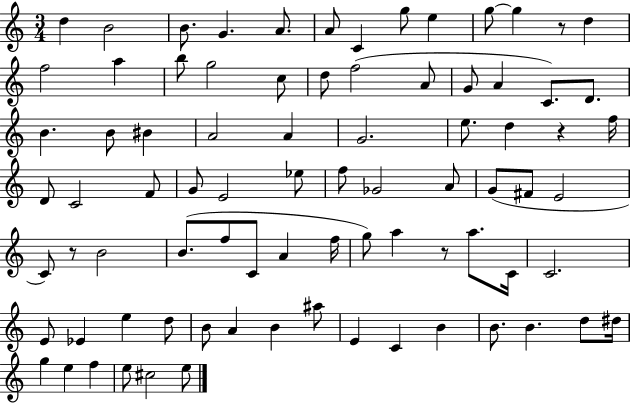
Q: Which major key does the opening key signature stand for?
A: C major